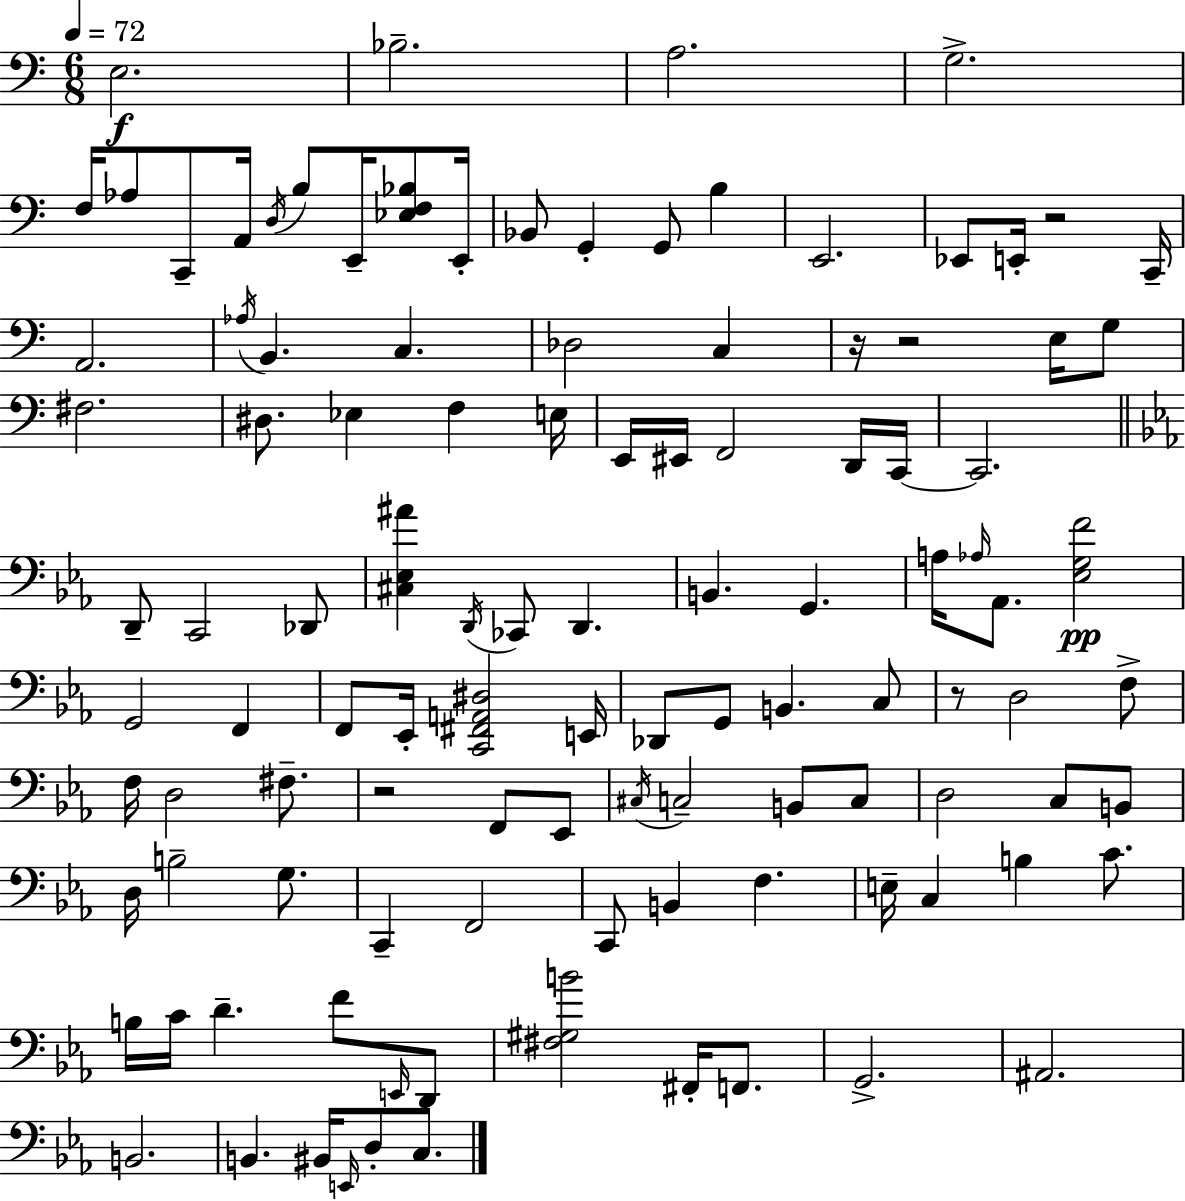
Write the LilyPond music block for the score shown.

{
  \clef bass
  \numericTimeSignature
  \time 6/8
  \key c \major
  \tempo 4 = 72
  e2.\f | bes2.-- | a2. | g2.-> | \break f16 aes8 c,8-- a,16 \acciaccatura { d16 } b8 e,16-- <ees f bes>8 e,16-. | bes,8 g,4-. g,8 b4 | e,2. | ees,8 e,16-. r2 c,16-- | \break a,2. | \acciaccatura { aes16 } b,4. c4. | des2 c4 | r16 r2 e16 g8 | \break fis2. | dis8. ees4 f4 e16 | e,16 eis,16 f,2 d,16 c,16~ | c,2. | \break \bar "||" \break \key ees \major d,8-- c,2 des,8 | <cis ees ais'>4 \acciaccatura { d,16 } ces,8 d,4. | b,4. g,4. | a16 \grace { aes16 } aes,8. <ees g f'>2\pp | \break g,2 f,4 | f,8 ees,16-. <c, fis, a, dis>2 e,16 | des,8 g,8 b,4. c8 | r8 d2 f8-> | \break f16 d2 fis8.-- | r2 f,8 ees,8 | \acciaccatura { cis16 } c2-- b,8 c8 | d2 c8 b,8 | \break d16 b2-- g8. | c,4-- f,2 | c,8 b,4 f4. | e16-- c4 b4 c'8. | \break b16 c'16 d'4.-- f'8 \grace { e,16 } d,8 | <fis gis b'>2 fis,16-. f,8. | g,2.-> | ais,2. | \break b,2. | b,4. bis,16 \grace { e,16 } d8-. c8. | \bar "|."
}